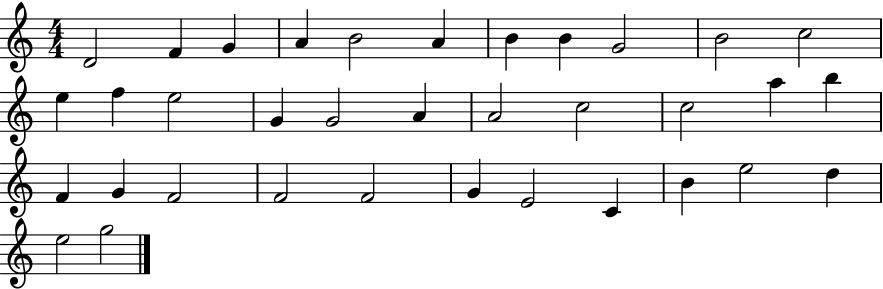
{
  \clef treble
  \numericTimeSignature
  \time 4/4
  \key c \major
  d'2 f'4 g'4 | a'4 b'2 a'4 | b'4 b'4 g'2 | b'2 c''2 | \break e''4 f''4 e''2 | g'4 g'2 a'4 | a'2 c''2 | c''2 a''4 b''4 | \break f'4 g'4 f'2 | f'2 f'2 | g'4 e'2 c'4 | b'4 e''2 d''4 | \break e''2 g''2 | \bar "|."
}